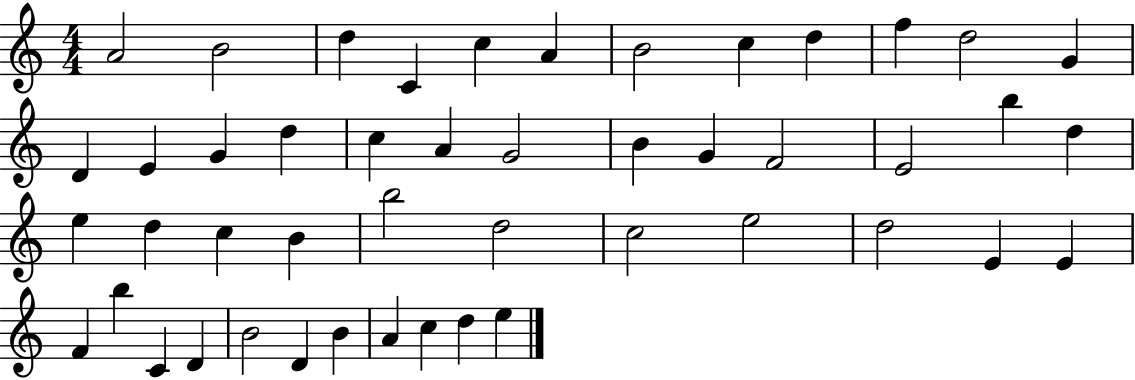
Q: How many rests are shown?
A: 0